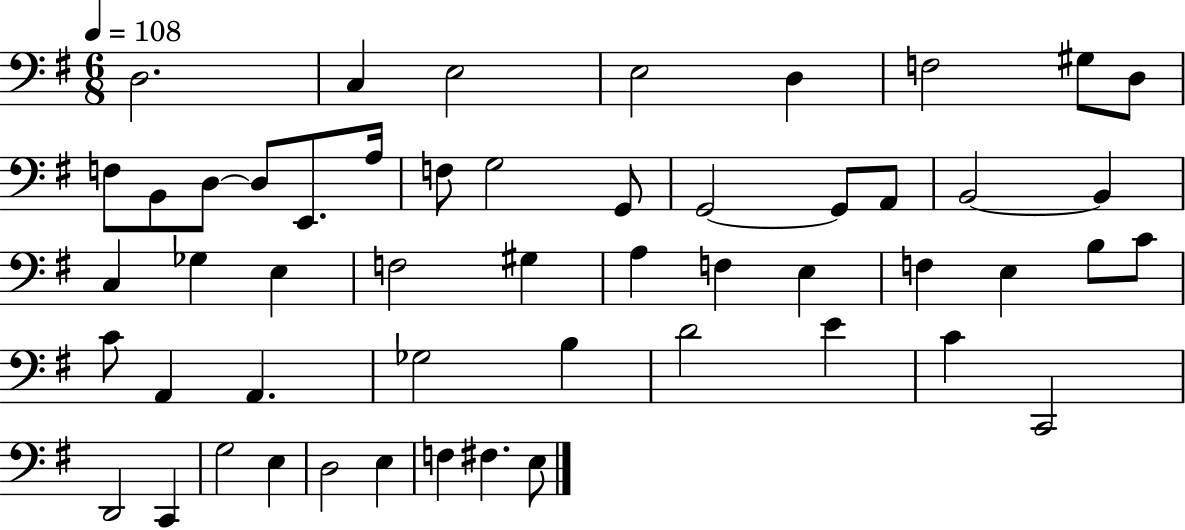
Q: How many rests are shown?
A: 0